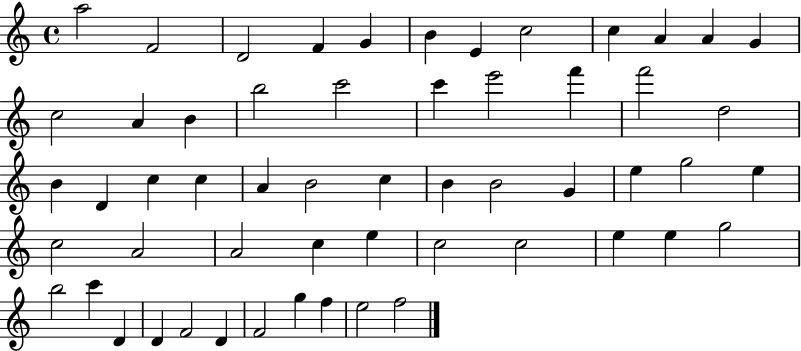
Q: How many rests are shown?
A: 0